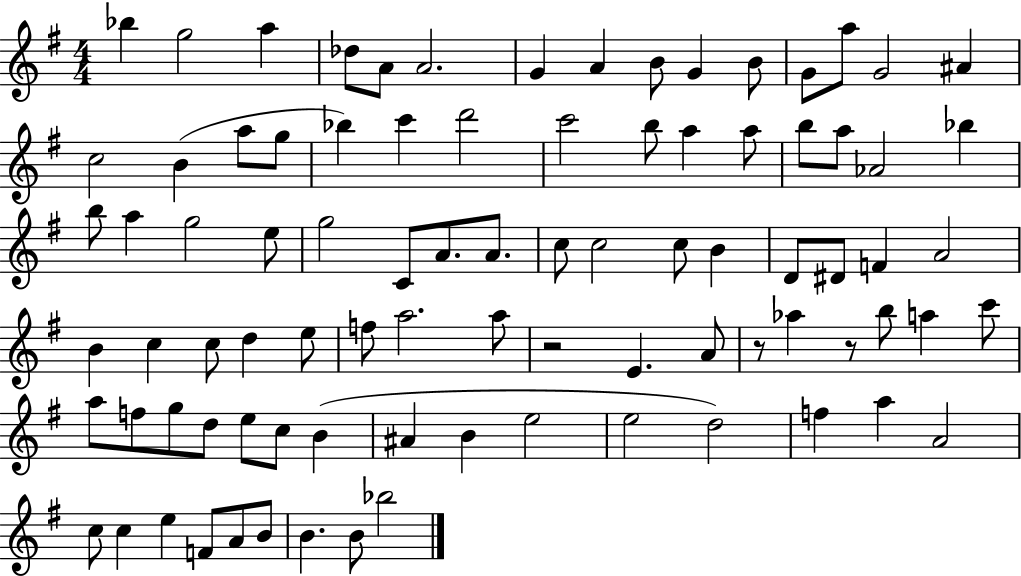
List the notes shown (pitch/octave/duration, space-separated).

Bb5/q G5/h A5/q Db5/e A4/e A4/h. G4/q A4/q B4/e G4/q B4/e G4/e A5/e G4/h A#4/q C5/h B4/q A5/e G5/e Bb5/q C6/q D6/h C6/h B5/e A5/q A5/e B5/e A5/e Ab4/h Bb5/q B5/e A5/q G5/h E5/e G5/h C4/e A4/e. A4/e. C5/e C5/h C5/e B4/q D4/e D#4/e F4/q A4/h B4/q C5/q C5/e D5/q E5/e F5/e A5/h. A5/e R/h E4/q. A4/e R/e Ab5/q R/e B5/e A5/q C6/e A5/e F5/e G5/e D5/e E5/e C5/e B4/q A#4/q B4/q E5/h E5/h D5/h F5/q A5/q A4/h C5/e C5/q E5/q F4/e A4/e B4/e B4/q. B4/e Bb5/h